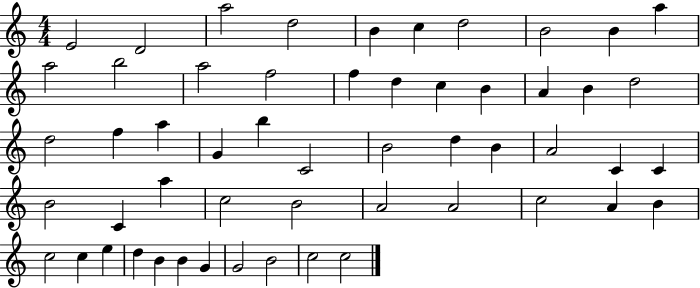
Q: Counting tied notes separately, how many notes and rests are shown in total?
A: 54